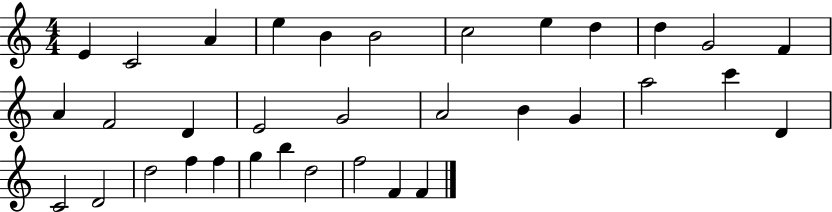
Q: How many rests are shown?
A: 0